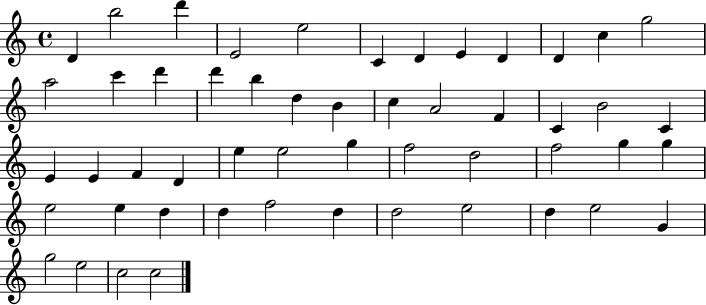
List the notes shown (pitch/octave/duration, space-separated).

D4/q B5/h D6/q E4/h E5/h C4/q D4/q E4/q D4/q D4/q C5/q G5/h A5/h C6/q D6/q D6/q B5/q D5/q B4/q C5/q A4/h F4/q C4/q B4/h C4/q E4/q E4/q F4/q D4/q E5/q E5/h G5/q F5/h D5/h F5/h G5/q G5/q E5/h E5/q D5/q D5/q F5/h D5/q D5/h E5/h D5/q E5/h G4/q G5/h E5/h C5/h C5/h